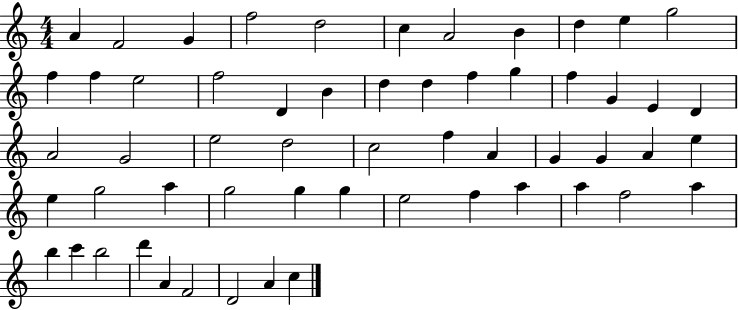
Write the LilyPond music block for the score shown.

{
  \clef treble
  \numericTimeSignature
  \time 4/4
  \key c \major
  a'4 f'2 g'4 | f''2 d''2 | c''4 a'2 b'4 | d''4 e''4 g''2 | \break f''4 f''4 e''2 | f''2 d'4 b'4 | d''4 d''4 f''4 g''4 | f''4 g'4 e'4 d'4 | \break a'2 g'2 | e''2 d''2 | c''2 f''4 a'4 | g'4 g'4 a'4 e''4 | \break e''4 g''2 a''4 | g''2 g''4 g''4 | e''2 f''4 a''4 | a''4 f''2 a''4 | \break b''4 c'''4 b''2 | d'''4 a'4 f'2 | d'2 a'4 c''4 | \bar "|."
}